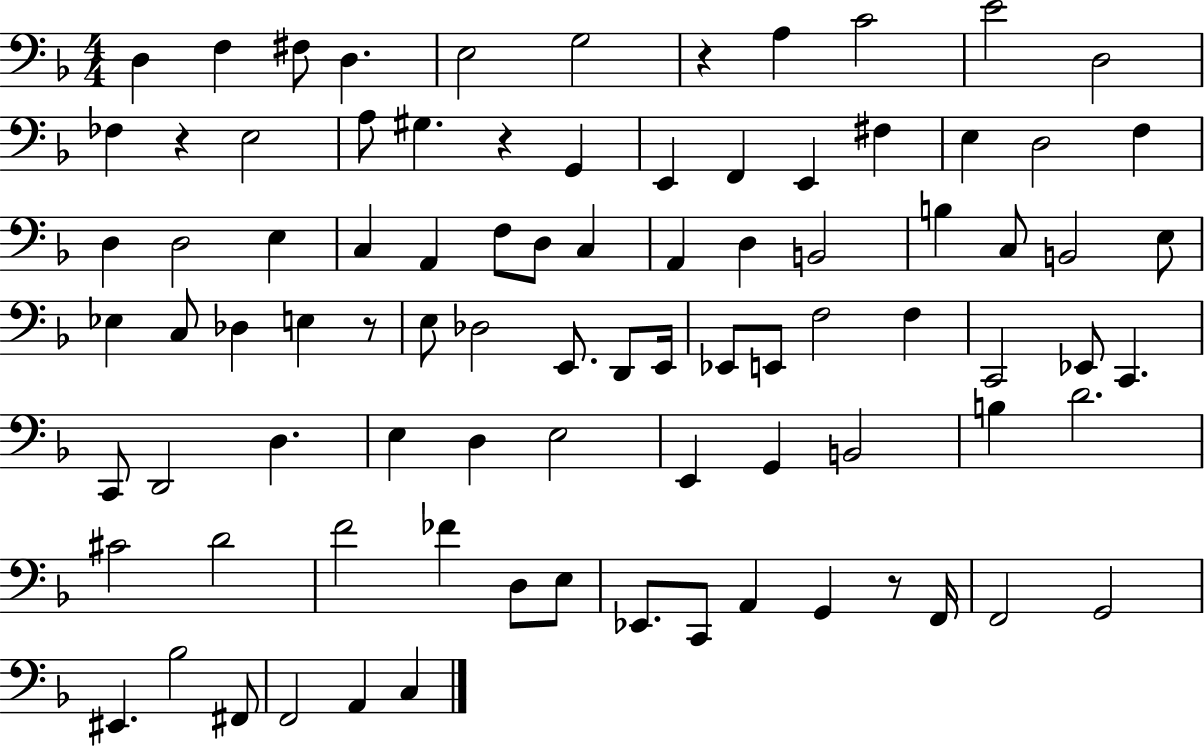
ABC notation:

X:1
T:
M:4/4
L:1/8
K:F clef=bass
D,2 F,2 ^F, D,3 | E,4 G,4 | z2 A,2 C4 | E4 D,4 |
_F,2 z2 E,4 | A, ^G,3 z2 =G,,2 | E,,2 F,,2 E,,2 ^F,2 | E,2 D,4 F,2 |
D,2 D,4 E,2 | C,2 A,,2 F, D, C,2 | A,,2 D,2 =B,,4 | =B,2 C, =B,,4 E, |
_E,2 C, _D,2 =E,2 z | E, _D,4 E,,3/2 =D,, E,,/2 | _E,, =E,, F,4 F,2 | C,,4 _E,, C,,3 |
C,, D,,4 D,3 | E,2 D,2 E,4 | E,,2 G,,2 =B,,4 | =B,2 D6 |
^C4 D4 | F4 _F2 D, E, | _E,,3/2 C,, A,,2 G,,2 z F,,/2 | F,,4 G,,4 |
^E,,3 B,4 ^F,, | F,,4 A,,2 C,2 |]